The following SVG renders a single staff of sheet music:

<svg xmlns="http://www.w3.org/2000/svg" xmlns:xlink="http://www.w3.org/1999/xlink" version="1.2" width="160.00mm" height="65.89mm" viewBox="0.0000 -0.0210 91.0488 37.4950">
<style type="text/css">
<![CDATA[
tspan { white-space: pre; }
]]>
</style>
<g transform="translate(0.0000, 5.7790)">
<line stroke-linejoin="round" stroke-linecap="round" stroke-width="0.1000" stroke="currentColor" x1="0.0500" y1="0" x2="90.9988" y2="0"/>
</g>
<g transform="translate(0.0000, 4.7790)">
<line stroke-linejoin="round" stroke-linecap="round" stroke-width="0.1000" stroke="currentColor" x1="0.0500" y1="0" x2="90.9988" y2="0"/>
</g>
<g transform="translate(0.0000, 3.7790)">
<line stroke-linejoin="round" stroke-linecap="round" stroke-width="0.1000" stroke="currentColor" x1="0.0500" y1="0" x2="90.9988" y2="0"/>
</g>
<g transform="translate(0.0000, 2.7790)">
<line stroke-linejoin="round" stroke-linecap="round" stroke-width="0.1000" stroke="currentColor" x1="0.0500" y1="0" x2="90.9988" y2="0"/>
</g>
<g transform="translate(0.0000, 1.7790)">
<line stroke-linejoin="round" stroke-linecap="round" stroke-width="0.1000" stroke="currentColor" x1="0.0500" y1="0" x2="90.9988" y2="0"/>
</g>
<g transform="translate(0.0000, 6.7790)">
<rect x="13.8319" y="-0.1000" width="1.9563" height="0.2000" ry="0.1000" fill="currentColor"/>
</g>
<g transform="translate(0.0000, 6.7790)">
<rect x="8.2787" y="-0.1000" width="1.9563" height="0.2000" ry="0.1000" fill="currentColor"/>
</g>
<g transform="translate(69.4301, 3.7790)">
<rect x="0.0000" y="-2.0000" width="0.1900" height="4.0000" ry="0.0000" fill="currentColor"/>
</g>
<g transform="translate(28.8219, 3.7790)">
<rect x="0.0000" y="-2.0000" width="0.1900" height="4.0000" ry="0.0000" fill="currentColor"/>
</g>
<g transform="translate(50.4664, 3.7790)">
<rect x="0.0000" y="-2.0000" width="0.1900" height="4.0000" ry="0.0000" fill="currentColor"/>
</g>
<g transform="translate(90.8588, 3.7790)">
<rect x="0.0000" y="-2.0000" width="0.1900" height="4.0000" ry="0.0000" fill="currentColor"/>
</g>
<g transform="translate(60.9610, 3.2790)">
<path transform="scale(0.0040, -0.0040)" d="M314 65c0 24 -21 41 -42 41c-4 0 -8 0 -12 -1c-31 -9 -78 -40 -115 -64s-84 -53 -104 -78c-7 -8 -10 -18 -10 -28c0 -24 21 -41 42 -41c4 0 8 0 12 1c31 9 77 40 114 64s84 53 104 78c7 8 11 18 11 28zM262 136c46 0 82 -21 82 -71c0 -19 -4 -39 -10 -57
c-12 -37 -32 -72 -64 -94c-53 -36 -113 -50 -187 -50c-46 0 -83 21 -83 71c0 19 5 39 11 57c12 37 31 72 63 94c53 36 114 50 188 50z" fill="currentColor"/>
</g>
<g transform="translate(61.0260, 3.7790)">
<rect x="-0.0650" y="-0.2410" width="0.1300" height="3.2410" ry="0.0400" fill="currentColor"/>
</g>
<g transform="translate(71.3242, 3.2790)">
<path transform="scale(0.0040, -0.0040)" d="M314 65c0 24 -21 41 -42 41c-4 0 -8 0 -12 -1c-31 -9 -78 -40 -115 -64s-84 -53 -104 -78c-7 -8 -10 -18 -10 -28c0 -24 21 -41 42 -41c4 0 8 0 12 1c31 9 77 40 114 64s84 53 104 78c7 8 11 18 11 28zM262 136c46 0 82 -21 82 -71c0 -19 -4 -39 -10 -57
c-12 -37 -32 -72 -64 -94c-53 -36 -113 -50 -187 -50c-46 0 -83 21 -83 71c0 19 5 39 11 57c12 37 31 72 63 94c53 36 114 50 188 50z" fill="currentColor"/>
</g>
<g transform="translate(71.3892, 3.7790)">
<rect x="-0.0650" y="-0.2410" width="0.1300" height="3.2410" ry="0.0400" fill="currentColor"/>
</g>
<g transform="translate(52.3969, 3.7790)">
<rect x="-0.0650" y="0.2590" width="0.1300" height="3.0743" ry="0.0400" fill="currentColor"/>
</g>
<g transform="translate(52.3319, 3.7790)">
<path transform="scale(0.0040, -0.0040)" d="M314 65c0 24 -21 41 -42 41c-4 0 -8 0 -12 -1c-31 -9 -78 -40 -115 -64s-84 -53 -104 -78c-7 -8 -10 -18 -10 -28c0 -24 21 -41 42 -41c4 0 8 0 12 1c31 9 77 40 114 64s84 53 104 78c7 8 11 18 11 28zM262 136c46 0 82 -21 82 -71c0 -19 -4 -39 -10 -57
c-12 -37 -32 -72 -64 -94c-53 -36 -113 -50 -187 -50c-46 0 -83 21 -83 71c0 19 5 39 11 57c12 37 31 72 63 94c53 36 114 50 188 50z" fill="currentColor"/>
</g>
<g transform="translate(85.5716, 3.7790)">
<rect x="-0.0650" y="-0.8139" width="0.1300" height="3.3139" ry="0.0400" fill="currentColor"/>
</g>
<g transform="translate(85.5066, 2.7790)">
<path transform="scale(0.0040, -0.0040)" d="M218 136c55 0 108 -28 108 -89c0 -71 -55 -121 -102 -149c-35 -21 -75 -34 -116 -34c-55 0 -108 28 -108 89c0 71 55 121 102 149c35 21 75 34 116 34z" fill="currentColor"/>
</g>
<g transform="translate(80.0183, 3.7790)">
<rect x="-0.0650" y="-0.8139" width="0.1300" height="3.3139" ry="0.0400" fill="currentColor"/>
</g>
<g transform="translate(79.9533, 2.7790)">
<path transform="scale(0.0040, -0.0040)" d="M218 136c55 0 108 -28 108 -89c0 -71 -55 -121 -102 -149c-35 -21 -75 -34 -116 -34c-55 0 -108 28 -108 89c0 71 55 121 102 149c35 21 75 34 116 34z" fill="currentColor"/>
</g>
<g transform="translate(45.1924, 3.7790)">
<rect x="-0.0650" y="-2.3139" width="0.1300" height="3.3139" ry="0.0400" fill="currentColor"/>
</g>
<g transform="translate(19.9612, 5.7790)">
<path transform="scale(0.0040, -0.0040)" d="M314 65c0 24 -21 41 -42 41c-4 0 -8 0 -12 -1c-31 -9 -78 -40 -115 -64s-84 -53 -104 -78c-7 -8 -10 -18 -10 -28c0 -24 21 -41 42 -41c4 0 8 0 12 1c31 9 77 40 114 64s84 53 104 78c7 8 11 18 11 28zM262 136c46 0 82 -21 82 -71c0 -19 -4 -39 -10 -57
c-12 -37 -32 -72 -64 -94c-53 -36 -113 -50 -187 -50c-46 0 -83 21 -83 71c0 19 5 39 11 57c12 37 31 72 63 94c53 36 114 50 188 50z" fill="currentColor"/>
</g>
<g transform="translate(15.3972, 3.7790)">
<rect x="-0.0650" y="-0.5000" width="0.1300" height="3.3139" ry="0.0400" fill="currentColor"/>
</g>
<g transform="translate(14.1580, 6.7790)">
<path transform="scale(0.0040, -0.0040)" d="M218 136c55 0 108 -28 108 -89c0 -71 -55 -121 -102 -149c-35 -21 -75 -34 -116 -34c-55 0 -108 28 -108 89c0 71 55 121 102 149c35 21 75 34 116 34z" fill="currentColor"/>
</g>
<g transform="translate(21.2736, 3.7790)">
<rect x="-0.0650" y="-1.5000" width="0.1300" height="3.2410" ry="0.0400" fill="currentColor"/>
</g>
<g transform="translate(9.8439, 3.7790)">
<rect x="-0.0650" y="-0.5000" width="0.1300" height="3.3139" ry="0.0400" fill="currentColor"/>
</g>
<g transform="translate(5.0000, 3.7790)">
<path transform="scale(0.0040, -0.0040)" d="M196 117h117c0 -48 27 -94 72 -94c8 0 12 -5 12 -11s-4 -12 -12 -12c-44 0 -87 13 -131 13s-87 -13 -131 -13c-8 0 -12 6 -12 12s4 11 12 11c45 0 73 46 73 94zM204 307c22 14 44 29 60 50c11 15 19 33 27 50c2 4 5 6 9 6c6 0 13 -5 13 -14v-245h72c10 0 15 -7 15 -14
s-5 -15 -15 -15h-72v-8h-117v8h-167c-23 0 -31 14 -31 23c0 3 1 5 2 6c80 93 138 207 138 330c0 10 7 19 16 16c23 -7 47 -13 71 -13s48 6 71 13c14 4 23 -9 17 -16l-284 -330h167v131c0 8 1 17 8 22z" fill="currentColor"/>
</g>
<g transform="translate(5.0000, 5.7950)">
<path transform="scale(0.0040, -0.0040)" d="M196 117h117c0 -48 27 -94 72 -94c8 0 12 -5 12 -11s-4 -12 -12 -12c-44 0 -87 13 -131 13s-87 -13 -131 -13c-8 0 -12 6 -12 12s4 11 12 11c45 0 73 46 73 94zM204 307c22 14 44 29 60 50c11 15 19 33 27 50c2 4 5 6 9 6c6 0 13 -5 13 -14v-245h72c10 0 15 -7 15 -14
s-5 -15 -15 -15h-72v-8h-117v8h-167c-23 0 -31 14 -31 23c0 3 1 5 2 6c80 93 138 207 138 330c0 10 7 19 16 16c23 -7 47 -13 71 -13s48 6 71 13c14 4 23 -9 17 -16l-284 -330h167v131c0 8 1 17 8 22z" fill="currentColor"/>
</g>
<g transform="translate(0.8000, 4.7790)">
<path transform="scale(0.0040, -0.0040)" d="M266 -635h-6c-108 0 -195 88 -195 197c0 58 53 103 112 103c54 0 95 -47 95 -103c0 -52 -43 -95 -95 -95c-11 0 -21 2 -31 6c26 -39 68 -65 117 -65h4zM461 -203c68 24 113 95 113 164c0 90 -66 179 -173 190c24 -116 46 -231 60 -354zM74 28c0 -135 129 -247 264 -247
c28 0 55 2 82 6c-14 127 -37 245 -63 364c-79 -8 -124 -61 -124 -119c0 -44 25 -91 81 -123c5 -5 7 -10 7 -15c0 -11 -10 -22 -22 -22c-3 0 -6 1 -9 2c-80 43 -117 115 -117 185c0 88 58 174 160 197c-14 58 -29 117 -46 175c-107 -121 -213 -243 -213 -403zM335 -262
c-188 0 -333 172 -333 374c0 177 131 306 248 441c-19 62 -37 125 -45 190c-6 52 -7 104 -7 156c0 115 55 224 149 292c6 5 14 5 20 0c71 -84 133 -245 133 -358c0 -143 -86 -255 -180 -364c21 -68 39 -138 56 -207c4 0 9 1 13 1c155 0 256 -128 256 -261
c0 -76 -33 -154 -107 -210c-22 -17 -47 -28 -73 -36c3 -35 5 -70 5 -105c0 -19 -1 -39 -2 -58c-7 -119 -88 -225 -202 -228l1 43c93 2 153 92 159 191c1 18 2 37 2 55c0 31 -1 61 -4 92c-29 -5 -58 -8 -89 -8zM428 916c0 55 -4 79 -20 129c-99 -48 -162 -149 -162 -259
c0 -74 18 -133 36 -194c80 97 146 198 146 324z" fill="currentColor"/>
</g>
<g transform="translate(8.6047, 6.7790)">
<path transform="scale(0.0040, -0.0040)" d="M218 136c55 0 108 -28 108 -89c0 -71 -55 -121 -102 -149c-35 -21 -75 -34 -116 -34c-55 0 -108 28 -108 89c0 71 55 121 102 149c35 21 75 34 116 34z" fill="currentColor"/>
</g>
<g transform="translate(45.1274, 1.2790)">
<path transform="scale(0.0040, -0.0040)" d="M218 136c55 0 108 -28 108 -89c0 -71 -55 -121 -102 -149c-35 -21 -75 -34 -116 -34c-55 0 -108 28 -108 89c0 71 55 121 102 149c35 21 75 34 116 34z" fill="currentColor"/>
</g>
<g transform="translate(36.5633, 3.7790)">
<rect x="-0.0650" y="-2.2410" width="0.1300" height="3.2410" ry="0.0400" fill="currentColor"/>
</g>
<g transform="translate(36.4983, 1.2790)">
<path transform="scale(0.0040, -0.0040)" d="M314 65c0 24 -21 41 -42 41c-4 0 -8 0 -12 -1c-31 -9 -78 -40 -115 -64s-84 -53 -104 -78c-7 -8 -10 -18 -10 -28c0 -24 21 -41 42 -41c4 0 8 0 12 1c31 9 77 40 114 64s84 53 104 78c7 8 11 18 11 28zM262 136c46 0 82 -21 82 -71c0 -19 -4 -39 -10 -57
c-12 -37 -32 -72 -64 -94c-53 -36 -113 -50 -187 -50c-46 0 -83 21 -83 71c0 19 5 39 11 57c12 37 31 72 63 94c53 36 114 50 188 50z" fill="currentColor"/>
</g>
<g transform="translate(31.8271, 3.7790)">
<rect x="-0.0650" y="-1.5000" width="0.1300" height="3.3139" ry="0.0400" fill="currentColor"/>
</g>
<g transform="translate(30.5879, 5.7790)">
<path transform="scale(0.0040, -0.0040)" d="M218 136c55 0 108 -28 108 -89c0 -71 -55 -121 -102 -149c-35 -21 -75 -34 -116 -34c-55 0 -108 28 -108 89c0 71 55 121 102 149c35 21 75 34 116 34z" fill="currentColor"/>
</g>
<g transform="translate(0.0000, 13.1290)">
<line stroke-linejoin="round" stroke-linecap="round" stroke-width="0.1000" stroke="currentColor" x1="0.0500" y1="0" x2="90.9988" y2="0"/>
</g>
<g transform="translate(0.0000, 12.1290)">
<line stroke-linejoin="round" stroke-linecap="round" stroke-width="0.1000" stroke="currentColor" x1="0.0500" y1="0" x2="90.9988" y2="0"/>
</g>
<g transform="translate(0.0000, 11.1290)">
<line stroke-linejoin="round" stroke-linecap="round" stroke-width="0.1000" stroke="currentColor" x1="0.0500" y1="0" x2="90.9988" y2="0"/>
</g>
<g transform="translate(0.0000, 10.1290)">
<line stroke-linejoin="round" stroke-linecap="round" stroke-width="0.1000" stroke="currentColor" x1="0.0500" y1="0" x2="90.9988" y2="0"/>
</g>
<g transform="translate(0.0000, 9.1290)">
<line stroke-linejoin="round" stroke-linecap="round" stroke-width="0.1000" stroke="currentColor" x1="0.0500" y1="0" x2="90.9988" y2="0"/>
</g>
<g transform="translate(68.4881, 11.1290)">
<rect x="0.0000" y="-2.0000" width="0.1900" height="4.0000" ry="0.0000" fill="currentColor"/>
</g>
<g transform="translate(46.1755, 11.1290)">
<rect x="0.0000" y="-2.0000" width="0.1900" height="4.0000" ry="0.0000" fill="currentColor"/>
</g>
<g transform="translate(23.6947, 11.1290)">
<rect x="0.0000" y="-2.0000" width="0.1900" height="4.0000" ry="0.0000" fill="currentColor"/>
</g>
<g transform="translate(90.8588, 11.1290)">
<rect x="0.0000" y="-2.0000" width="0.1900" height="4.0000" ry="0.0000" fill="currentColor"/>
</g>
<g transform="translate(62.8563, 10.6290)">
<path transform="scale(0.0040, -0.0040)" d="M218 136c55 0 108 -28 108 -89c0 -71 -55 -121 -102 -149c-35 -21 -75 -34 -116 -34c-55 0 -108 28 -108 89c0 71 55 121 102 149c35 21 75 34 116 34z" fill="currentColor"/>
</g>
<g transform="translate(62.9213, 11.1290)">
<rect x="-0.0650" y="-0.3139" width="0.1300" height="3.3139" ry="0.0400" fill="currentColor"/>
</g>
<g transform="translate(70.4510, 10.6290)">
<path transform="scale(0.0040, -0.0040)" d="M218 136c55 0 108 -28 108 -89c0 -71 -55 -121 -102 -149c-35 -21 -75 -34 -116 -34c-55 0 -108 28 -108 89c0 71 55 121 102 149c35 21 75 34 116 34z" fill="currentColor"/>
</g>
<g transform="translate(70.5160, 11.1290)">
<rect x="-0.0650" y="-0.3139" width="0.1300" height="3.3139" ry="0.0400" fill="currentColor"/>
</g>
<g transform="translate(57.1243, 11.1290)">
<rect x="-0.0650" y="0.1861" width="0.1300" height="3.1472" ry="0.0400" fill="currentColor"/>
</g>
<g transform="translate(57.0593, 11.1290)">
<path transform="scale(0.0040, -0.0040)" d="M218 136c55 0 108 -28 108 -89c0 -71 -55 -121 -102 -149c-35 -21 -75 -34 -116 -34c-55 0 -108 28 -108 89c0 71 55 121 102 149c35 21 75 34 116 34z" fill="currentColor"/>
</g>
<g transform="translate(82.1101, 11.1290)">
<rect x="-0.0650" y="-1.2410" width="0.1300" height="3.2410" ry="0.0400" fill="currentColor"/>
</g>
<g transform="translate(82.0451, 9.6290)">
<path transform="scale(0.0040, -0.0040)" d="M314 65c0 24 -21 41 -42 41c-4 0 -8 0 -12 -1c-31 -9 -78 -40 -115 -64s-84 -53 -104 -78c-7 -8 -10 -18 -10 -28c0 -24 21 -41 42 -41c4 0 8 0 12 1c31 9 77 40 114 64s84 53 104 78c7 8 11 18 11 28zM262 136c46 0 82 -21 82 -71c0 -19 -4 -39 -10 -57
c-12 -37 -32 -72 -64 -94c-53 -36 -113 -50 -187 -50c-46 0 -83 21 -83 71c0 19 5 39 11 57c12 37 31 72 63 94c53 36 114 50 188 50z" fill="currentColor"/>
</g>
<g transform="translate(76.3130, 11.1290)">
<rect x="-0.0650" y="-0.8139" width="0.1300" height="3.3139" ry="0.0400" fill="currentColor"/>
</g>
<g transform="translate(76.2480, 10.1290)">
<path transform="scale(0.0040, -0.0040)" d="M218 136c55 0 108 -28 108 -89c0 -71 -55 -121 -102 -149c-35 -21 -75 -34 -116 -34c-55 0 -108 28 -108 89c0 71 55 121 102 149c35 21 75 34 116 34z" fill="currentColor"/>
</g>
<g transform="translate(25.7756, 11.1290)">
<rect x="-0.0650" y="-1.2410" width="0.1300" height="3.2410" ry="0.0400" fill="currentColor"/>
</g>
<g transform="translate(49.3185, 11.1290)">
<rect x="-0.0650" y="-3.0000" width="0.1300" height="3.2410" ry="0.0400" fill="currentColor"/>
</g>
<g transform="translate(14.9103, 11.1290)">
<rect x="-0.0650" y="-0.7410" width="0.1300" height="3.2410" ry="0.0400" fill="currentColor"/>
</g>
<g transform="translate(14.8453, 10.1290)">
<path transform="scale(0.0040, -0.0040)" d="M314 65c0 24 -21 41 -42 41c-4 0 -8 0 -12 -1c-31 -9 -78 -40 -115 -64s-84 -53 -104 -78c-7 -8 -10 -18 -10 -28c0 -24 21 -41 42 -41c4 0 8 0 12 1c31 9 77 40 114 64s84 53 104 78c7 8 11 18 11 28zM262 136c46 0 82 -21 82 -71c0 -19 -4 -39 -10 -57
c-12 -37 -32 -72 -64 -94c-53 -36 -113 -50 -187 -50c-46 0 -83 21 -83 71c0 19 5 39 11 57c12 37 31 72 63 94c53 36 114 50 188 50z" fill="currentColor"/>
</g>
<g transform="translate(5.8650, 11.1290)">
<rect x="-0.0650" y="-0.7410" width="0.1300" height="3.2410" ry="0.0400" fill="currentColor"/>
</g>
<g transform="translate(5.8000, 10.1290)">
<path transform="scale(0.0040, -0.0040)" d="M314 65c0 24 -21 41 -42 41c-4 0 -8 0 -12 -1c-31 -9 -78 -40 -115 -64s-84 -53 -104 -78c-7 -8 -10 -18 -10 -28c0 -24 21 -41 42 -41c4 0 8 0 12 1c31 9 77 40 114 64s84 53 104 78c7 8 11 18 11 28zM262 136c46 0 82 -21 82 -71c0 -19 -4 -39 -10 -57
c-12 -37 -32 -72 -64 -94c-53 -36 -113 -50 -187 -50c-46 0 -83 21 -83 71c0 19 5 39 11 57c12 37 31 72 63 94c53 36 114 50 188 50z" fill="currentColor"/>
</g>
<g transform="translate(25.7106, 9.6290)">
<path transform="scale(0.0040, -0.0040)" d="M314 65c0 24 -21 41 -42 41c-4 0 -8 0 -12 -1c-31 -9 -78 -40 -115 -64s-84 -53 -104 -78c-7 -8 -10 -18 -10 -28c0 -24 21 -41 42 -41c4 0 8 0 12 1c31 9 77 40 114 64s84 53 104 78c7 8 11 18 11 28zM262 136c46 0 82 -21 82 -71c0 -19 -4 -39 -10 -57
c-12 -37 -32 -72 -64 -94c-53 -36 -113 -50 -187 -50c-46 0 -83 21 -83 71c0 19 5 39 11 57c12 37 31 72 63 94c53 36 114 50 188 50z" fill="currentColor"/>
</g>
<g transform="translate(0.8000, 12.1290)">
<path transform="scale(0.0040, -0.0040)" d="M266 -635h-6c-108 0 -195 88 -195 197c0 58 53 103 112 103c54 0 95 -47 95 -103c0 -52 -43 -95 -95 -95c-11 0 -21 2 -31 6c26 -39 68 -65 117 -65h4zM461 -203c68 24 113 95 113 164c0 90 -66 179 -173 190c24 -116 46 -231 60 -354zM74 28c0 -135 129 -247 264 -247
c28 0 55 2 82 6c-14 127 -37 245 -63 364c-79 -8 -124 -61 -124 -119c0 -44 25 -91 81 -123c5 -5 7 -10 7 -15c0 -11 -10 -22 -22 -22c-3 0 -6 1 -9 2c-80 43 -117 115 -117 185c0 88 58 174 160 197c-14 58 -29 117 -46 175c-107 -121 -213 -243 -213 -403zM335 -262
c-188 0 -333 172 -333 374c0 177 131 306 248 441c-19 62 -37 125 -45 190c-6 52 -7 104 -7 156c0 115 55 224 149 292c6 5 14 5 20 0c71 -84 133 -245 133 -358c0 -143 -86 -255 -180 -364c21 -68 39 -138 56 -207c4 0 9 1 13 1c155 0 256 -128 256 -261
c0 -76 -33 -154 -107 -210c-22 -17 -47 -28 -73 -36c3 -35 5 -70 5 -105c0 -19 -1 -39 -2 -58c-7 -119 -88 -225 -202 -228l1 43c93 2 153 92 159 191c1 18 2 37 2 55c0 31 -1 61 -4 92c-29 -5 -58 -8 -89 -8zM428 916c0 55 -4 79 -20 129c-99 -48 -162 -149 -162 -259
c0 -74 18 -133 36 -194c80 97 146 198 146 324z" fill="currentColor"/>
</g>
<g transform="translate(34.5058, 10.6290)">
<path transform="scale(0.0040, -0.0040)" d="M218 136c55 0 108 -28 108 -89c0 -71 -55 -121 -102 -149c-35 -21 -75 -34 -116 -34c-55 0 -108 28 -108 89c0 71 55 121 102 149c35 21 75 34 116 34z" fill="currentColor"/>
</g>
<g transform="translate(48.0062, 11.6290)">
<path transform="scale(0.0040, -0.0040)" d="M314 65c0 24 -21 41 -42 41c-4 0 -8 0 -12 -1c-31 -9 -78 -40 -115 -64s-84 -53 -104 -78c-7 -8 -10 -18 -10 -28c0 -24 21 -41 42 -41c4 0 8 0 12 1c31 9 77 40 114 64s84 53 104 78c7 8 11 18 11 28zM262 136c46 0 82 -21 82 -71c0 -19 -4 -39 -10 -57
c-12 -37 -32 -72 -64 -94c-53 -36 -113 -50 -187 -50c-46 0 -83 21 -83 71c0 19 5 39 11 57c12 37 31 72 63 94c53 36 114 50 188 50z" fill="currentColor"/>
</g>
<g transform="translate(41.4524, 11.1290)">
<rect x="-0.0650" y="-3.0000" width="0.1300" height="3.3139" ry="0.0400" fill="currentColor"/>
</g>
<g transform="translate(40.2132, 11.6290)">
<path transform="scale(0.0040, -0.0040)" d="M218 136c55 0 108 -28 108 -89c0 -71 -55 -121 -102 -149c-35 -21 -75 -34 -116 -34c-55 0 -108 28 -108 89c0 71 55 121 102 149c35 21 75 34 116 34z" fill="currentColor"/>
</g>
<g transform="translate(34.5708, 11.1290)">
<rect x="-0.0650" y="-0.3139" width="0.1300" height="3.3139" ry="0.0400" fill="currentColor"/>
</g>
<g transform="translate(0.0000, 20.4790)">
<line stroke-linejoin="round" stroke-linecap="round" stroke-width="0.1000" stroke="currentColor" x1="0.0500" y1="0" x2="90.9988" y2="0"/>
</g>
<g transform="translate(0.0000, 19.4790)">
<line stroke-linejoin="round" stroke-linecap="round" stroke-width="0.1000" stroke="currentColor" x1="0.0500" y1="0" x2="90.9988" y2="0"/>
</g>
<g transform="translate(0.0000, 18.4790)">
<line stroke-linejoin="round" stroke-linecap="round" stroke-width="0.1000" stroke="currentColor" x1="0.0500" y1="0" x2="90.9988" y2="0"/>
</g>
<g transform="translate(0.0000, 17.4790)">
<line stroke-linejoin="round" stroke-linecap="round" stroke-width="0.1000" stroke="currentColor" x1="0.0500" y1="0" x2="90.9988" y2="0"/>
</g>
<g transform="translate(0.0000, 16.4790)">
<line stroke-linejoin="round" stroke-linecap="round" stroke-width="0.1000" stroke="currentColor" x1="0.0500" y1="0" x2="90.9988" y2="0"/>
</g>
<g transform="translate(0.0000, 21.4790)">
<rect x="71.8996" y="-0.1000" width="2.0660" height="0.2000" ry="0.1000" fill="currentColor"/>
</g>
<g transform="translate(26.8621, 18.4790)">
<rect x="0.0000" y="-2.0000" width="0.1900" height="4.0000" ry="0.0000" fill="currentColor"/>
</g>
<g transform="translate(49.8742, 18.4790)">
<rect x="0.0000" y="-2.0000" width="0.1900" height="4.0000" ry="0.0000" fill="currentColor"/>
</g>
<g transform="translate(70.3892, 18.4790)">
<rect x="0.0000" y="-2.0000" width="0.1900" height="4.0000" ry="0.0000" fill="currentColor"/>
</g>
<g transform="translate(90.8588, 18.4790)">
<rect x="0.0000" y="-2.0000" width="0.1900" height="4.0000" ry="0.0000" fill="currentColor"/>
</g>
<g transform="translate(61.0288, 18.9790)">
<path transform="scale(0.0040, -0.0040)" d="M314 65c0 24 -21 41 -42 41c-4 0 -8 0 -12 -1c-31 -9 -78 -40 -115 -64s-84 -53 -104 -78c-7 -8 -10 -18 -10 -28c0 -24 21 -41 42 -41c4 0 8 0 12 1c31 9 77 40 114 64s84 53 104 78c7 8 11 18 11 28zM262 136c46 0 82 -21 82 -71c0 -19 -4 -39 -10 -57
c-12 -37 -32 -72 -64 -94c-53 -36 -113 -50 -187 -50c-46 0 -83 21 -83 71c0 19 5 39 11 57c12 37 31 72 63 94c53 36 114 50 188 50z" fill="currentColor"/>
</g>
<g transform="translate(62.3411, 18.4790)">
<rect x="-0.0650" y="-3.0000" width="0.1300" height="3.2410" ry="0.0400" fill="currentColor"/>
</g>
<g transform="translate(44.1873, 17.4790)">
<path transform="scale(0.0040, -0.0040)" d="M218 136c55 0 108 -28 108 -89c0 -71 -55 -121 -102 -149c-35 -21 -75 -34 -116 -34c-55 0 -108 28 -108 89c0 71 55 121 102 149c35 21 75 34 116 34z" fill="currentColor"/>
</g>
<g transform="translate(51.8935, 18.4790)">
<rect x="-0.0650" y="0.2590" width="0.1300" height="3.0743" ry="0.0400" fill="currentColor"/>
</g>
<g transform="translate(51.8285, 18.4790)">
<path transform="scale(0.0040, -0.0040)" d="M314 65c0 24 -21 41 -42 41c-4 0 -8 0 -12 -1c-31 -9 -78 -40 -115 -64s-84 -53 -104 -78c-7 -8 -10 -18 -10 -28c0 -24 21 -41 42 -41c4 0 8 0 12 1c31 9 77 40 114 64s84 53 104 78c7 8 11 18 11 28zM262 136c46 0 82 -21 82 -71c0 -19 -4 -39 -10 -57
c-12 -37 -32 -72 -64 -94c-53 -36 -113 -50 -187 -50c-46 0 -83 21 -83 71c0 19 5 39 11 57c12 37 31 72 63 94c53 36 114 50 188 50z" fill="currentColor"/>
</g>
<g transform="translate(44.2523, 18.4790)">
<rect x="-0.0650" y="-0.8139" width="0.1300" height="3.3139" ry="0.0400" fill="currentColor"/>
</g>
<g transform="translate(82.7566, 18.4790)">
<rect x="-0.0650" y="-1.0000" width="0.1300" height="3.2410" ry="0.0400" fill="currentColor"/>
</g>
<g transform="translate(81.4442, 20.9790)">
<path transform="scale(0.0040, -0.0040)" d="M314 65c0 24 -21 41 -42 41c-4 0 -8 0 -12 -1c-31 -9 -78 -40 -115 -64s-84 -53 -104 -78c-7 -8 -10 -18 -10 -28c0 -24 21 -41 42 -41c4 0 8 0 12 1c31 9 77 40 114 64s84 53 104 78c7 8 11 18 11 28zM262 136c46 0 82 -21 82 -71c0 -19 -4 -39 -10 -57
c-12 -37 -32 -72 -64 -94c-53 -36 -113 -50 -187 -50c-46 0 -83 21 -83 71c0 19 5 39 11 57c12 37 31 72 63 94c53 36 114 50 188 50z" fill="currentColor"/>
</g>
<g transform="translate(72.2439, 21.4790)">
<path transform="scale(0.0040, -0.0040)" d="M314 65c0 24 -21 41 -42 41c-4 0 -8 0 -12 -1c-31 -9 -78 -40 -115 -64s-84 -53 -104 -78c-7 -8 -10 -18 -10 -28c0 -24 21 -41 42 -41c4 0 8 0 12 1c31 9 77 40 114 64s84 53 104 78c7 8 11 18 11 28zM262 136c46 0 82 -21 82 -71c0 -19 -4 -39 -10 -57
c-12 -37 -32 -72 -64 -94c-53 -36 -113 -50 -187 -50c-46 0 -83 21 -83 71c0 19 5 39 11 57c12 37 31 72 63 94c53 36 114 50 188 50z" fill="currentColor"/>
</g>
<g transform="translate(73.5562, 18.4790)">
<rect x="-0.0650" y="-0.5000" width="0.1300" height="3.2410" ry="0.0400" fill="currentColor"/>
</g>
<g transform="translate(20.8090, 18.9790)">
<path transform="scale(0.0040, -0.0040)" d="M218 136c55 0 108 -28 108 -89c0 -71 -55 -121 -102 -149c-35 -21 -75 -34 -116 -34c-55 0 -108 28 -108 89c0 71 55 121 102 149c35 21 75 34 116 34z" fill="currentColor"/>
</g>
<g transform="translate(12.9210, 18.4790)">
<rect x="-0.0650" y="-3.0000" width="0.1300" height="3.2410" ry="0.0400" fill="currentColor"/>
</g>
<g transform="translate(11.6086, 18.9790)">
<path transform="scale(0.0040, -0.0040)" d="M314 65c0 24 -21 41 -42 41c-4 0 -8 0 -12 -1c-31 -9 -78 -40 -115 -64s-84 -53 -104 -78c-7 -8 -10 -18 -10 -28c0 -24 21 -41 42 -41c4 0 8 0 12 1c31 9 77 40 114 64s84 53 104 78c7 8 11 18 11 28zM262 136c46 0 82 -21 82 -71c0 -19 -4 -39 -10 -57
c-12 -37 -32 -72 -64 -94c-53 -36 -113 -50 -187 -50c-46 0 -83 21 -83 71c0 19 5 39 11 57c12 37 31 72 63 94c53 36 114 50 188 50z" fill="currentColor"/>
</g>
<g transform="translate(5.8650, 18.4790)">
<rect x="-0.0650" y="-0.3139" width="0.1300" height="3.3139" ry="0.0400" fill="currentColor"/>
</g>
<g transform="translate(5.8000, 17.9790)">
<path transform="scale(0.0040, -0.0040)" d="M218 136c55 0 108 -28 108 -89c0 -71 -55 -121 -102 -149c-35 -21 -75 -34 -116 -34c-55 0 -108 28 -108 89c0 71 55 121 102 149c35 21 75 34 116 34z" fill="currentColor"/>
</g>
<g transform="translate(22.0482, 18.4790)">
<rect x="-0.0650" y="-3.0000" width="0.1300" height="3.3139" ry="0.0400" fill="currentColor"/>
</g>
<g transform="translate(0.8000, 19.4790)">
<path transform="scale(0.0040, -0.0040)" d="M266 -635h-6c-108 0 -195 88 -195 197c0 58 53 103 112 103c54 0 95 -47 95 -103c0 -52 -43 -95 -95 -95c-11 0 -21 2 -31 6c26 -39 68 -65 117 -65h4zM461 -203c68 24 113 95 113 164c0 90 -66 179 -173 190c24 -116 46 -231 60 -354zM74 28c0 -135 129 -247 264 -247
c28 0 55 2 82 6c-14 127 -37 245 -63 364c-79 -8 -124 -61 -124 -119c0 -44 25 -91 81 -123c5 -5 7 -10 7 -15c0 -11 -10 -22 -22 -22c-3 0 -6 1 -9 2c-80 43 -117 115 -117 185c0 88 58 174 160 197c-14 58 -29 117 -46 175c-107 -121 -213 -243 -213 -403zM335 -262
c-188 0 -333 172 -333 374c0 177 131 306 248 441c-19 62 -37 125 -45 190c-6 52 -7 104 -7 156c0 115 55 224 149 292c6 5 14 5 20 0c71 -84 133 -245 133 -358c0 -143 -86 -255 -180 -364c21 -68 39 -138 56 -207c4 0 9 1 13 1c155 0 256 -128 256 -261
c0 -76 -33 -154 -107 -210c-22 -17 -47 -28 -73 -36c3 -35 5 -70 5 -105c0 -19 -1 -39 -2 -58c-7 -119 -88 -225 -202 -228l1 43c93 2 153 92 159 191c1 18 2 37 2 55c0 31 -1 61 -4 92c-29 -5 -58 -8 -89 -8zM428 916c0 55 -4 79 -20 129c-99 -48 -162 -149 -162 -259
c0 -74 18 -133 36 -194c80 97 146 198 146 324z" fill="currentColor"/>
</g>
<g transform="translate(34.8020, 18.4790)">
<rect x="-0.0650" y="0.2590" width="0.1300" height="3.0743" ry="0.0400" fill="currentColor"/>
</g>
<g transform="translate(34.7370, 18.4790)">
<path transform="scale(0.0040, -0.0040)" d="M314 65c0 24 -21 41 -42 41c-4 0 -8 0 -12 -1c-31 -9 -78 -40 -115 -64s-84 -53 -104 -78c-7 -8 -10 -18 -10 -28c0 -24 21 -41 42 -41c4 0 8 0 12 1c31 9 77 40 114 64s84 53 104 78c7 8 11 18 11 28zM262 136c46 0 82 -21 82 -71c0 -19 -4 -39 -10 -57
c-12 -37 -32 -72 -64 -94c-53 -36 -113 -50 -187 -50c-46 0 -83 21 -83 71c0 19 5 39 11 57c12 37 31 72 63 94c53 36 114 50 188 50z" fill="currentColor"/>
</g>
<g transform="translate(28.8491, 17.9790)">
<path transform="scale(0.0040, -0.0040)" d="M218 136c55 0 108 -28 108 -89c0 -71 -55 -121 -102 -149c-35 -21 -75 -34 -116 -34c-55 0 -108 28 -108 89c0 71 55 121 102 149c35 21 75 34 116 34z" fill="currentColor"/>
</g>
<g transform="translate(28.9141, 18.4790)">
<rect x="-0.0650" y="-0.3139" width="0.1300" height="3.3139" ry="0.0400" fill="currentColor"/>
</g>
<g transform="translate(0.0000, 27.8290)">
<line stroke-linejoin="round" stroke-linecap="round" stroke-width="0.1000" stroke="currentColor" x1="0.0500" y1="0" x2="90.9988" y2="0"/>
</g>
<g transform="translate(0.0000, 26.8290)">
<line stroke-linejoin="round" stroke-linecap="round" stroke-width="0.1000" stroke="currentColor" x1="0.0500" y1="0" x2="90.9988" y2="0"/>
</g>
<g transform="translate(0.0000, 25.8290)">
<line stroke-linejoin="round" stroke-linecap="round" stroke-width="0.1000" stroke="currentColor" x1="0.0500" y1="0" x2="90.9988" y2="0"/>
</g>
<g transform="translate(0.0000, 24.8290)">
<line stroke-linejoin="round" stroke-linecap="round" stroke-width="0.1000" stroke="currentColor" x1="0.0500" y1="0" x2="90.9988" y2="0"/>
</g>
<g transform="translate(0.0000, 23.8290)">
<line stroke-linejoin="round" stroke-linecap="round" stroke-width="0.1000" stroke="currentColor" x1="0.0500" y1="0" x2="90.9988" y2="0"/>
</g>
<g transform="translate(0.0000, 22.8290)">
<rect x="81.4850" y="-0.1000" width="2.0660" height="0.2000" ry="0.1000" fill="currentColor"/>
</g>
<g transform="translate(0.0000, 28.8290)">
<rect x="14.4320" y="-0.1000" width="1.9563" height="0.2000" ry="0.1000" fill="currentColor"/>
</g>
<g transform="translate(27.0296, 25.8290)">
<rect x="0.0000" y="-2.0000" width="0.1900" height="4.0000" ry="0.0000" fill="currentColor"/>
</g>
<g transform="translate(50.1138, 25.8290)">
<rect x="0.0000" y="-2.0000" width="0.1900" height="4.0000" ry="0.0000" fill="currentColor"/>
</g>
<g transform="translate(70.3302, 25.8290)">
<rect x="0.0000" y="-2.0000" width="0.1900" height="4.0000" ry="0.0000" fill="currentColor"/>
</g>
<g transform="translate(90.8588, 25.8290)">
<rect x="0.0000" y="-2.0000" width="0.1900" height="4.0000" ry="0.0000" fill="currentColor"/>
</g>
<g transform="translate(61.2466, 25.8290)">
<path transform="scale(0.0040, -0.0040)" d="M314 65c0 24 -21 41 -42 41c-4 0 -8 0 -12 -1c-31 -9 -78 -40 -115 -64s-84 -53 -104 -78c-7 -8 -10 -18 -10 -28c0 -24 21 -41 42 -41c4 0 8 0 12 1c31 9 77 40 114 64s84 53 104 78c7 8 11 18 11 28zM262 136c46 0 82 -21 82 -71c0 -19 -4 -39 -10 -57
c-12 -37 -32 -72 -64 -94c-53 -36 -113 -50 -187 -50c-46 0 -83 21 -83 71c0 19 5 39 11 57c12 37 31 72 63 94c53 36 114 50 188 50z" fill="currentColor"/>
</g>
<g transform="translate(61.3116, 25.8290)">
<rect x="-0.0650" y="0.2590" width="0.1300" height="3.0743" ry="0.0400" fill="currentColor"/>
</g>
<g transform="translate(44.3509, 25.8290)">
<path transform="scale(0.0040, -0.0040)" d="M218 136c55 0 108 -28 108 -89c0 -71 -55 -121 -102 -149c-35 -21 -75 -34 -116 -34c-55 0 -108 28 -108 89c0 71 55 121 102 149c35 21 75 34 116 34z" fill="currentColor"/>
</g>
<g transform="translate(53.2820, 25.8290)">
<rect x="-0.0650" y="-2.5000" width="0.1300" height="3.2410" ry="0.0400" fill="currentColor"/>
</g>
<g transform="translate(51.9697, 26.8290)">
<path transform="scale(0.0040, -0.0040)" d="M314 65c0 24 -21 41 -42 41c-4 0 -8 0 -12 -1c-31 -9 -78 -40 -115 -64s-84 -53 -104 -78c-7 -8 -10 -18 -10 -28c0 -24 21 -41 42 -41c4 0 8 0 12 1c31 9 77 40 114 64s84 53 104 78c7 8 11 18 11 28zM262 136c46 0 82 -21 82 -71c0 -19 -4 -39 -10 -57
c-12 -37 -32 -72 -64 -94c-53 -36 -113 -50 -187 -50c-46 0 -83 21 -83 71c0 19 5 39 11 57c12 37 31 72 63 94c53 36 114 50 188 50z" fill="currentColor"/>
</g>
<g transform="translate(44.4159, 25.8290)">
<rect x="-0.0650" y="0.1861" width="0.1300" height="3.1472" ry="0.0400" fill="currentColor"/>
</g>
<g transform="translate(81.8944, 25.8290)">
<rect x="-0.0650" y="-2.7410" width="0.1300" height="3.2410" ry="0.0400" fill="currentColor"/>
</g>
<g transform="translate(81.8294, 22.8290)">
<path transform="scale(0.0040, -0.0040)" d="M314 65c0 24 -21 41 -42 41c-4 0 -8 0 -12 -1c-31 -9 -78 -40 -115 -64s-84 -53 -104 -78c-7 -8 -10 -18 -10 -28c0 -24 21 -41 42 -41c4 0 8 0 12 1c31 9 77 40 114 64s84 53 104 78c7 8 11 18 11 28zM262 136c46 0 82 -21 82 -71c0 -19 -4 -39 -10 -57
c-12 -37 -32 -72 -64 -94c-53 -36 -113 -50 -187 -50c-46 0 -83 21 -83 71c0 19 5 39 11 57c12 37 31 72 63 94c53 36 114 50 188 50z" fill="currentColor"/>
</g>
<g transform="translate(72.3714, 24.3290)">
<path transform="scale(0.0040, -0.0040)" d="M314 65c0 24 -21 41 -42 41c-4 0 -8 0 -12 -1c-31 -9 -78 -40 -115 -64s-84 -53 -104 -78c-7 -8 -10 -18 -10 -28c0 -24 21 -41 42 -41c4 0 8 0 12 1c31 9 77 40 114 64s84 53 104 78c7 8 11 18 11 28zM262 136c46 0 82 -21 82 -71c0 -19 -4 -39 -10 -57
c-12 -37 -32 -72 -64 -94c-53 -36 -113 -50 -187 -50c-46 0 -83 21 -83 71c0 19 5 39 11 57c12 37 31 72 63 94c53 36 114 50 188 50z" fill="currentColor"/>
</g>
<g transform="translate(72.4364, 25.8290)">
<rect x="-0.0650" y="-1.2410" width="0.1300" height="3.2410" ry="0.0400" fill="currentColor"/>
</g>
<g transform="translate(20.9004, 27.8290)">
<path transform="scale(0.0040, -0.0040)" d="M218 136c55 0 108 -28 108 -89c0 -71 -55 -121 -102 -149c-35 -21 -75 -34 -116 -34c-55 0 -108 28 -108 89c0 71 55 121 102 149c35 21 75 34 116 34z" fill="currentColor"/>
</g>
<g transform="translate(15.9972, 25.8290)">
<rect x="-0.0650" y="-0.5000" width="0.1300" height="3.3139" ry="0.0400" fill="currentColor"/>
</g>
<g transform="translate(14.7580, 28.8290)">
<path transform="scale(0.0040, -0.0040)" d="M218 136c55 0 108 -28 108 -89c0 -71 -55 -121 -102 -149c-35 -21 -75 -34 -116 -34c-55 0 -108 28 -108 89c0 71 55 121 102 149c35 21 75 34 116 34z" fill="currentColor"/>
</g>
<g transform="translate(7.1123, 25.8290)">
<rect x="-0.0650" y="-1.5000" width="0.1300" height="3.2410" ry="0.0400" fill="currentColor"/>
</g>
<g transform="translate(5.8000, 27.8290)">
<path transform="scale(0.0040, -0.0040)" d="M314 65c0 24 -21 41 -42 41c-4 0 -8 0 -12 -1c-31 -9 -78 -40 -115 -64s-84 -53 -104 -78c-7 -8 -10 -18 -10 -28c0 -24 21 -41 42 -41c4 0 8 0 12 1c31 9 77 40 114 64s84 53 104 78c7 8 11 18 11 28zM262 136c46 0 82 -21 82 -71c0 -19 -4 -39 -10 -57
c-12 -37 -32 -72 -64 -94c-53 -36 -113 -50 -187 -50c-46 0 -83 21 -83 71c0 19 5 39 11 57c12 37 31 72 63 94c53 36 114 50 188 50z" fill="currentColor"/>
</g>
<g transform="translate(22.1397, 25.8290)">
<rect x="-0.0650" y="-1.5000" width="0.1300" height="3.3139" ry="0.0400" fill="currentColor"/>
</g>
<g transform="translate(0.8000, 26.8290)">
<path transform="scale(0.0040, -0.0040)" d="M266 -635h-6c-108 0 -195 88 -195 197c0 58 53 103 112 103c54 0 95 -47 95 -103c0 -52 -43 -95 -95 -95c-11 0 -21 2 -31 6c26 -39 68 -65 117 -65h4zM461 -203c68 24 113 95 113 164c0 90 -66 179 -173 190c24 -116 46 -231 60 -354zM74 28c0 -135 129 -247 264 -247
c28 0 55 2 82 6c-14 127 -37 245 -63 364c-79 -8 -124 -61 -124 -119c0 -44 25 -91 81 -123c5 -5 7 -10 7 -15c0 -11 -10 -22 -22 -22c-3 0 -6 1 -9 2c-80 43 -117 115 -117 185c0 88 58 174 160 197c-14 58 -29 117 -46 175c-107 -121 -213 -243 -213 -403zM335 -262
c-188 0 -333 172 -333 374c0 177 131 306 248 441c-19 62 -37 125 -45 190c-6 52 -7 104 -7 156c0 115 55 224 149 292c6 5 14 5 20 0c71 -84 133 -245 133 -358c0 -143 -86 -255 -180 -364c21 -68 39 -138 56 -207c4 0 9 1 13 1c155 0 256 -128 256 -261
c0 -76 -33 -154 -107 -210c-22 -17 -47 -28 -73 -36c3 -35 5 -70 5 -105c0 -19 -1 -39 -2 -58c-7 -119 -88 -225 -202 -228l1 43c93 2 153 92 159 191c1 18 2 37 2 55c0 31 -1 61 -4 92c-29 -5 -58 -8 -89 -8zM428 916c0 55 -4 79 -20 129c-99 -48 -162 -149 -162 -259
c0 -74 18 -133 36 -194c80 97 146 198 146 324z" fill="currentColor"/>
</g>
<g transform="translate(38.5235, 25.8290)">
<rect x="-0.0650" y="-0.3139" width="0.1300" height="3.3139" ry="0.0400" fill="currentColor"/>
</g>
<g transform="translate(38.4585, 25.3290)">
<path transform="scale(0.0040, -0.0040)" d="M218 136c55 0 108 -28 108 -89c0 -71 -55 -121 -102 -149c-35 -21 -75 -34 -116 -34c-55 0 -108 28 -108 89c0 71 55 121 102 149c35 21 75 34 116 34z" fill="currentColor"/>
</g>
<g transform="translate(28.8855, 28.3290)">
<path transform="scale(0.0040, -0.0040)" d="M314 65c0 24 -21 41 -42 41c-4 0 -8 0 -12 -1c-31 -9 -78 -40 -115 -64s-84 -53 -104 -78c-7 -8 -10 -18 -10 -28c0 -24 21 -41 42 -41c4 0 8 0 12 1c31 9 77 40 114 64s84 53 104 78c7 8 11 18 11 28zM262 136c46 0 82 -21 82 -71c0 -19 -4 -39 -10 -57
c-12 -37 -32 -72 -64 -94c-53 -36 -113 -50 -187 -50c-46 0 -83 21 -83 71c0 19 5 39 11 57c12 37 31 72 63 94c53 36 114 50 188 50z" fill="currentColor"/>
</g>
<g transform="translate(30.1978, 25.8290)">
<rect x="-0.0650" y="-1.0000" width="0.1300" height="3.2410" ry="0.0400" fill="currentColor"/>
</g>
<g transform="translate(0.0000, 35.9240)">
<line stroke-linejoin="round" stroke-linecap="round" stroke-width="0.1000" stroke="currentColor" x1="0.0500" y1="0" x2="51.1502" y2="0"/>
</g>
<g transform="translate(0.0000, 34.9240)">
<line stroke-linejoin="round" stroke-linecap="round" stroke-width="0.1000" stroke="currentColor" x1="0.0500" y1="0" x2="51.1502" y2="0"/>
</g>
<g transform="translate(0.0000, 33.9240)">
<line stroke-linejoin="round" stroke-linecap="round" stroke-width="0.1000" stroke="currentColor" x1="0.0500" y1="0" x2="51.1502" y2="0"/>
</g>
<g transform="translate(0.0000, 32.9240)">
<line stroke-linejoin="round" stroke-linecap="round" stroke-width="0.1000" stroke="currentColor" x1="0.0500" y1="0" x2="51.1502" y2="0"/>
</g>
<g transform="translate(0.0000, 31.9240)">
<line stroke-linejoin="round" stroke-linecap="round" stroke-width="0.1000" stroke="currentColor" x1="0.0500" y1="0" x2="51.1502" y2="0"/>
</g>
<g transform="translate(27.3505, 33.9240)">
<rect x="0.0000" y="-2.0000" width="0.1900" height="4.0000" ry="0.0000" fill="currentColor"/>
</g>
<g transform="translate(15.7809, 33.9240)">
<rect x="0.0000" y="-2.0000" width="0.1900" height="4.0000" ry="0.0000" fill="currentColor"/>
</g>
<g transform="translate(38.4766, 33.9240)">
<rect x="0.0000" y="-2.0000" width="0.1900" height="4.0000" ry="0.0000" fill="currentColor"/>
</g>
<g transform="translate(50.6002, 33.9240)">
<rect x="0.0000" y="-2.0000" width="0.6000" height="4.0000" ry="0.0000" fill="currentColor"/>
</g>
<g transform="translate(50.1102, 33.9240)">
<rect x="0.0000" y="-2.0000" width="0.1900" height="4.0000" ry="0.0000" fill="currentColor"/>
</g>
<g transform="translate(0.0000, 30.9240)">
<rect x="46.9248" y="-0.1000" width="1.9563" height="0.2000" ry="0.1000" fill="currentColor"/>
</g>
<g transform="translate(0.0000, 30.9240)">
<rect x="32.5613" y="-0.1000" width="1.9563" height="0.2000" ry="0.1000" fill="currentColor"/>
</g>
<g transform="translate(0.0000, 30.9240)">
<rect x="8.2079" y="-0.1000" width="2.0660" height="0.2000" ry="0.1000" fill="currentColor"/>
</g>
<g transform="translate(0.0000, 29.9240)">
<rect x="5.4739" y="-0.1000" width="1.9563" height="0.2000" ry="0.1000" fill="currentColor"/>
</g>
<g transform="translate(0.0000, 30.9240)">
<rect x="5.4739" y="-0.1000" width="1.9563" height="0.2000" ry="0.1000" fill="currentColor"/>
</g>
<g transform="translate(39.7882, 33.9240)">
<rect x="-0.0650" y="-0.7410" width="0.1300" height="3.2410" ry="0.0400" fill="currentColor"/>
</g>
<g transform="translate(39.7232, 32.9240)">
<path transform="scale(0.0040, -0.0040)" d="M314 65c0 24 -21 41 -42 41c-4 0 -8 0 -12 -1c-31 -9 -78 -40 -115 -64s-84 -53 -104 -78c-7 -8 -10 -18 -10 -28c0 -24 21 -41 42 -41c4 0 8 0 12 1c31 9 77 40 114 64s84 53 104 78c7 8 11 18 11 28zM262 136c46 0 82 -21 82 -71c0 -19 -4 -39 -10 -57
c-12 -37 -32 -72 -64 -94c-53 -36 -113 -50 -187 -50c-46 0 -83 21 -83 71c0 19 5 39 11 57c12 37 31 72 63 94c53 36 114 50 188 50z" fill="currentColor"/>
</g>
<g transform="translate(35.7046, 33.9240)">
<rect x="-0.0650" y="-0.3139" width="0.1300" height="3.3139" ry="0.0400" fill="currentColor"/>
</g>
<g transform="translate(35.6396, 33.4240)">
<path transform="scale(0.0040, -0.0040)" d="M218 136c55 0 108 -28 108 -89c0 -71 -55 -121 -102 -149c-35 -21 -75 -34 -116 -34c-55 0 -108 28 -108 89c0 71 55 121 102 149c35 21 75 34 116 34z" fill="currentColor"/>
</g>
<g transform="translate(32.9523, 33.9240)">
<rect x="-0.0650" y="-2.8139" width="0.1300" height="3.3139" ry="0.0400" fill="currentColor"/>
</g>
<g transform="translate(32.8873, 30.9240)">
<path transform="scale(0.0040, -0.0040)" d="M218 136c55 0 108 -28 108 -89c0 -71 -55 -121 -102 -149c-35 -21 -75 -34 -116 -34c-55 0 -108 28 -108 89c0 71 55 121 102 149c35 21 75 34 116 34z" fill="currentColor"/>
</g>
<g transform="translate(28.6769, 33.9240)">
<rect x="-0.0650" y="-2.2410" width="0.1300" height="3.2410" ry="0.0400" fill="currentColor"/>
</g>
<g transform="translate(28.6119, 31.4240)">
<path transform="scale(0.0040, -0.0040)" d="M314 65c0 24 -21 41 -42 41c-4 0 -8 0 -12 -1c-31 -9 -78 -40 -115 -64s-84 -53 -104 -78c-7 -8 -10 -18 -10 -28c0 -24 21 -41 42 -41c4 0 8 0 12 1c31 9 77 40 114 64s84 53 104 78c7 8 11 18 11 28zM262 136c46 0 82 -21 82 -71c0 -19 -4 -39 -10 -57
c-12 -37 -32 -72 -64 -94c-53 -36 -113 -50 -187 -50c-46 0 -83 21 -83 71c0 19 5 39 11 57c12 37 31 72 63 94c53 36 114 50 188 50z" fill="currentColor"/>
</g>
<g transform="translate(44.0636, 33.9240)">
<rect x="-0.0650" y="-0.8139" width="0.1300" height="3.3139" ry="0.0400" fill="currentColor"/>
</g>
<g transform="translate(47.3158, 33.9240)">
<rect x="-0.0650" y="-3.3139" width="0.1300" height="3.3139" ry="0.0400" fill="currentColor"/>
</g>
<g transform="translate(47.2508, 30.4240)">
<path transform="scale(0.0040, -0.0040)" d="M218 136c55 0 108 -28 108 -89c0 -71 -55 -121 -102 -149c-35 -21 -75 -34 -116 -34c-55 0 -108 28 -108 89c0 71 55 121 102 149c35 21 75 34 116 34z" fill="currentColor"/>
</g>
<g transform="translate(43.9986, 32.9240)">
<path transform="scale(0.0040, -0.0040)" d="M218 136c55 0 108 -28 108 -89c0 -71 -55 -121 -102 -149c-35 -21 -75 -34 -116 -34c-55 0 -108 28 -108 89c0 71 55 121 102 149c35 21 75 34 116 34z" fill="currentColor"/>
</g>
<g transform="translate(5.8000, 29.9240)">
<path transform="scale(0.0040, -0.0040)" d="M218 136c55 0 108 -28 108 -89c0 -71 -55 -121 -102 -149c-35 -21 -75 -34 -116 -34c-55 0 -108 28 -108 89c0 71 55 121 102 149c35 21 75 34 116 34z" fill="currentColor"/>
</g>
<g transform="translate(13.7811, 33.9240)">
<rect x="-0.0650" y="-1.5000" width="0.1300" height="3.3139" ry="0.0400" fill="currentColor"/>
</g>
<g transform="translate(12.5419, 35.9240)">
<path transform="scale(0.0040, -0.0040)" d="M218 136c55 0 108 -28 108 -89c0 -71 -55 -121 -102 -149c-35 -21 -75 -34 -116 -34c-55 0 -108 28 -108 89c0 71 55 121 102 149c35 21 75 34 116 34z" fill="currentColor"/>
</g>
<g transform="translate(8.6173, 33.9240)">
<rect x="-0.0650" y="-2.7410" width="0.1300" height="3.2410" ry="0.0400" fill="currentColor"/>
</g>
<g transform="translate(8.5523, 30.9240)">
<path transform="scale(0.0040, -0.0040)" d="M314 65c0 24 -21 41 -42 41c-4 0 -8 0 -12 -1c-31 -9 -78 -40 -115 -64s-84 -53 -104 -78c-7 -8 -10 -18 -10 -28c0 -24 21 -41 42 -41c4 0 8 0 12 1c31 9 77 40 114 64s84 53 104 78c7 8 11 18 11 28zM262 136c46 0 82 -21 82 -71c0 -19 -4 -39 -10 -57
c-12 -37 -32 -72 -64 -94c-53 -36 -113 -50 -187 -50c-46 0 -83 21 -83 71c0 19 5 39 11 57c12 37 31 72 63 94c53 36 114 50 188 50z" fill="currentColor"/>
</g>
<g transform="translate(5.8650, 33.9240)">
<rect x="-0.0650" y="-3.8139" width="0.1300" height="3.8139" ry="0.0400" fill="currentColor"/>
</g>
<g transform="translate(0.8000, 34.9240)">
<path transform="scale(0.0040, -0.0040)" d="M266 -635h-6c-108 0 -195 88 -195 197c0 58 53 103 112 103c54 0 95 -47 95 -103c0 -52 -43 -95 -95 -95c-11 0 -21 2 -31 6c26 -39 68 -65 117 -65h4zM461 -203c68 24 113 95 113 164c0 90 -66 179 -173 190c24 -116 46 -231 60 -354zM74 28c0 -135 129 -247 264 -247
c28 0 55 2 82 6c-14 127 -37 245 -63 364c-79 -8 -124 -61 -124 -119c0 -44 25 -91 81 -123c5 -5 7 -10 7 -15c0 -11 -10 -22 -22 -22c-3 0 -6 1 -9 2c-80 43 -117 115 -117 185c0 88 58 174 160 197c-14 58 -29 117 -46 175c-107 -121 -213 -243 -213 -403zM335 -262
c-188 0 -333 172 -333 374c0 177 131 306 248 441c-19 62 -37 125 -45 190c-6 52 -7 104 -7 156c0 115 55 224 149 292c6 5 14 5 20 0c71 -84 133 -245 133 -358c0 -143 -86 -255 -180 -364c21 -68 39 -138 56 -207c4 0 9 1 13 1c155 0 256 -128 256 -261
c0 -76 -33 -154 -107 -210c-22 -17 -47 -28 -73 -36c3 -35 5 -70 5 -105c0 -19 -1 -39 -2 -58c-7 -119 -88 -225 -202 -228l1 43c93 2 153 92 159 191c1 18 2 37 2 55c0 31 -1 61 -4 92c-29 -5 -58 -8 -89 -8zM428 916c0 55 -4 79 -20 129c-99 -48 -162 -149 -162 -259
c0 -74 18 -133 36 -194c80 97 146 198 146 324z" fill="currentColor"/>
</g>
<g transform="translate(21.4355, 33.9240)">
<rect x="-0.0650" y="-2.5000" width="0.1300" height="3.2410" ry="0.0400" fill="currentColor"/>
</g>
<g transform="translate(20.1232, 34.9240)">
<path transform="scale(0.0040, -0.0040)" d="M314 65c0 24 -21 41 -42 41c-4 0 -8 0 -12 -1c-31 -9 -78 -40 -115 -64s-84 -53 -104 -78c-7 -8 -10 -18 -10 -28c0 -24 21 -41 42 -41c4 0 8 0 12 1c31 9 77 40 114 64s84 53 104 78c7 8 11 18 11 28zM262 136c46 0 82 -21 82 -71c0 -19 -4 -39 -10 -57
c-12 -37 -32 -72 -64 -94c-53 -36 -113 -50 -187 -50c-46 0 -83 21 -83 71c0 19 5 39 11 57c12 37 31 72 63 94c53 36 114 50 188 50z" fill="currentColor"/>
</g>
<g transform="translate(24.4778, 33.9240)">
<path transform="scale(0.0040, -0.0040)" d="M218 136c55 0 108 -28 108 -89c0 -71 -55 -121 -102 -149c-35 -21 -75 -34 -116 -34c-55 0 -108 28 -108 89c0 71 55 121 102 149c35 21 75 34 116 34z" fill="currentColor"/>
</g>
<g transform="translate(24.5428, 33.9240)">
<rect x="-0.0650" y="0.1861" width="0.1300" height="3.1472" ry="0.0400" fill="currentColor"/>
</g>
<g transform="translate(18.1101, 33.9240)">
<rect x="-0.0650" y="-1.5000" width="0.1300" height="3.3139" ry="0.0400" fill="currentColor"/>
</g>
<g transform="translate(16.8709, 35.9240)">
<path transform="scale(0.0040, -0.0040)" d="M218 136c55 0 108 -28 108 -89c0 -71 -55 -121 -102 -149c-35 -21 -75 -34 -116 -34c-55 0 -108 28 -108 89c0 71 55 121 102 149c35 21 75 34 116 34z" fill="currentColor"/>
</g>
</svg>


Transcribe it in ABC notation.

X:1
T:
M:4/4
L:1/8
K:C
C2 C2 E4 | E2 g4 g2 | B4 c4 | c4 d2 d2 |
d4 d4 | e4 c2 A2 | A4 B2 c2 | c2 d2 e4 |
c2 A4 A2 | c2 B4 d2 | B4 A4 | C4 D4 |
E4 C2 E2 | D4 c2 B2 | G4 B4 | e4 a4 |
c'2 a4 E2 | E2 G4 B2 | g4 a2 c2 | d4 d2 b2 |]